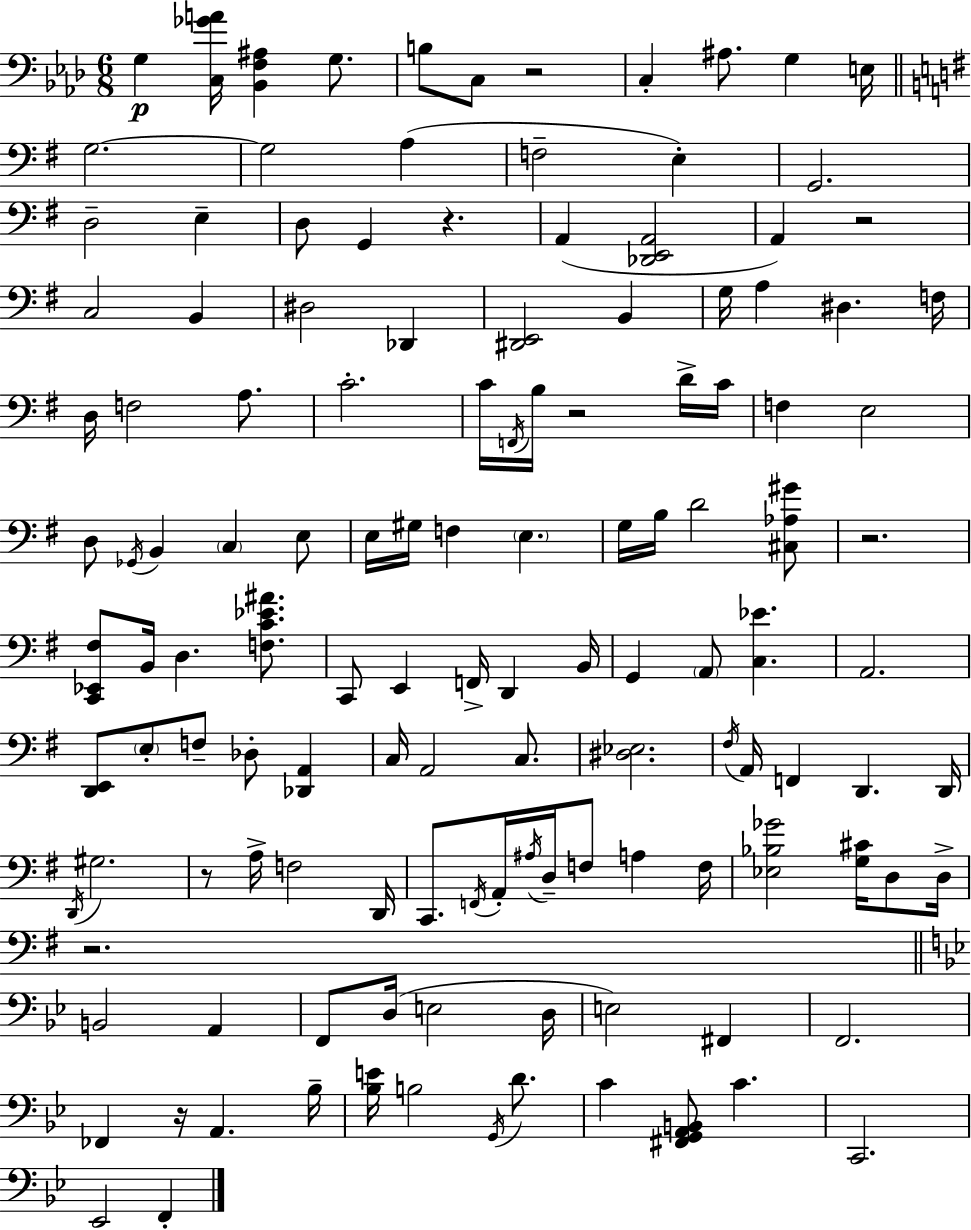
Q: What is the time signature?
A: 6/8